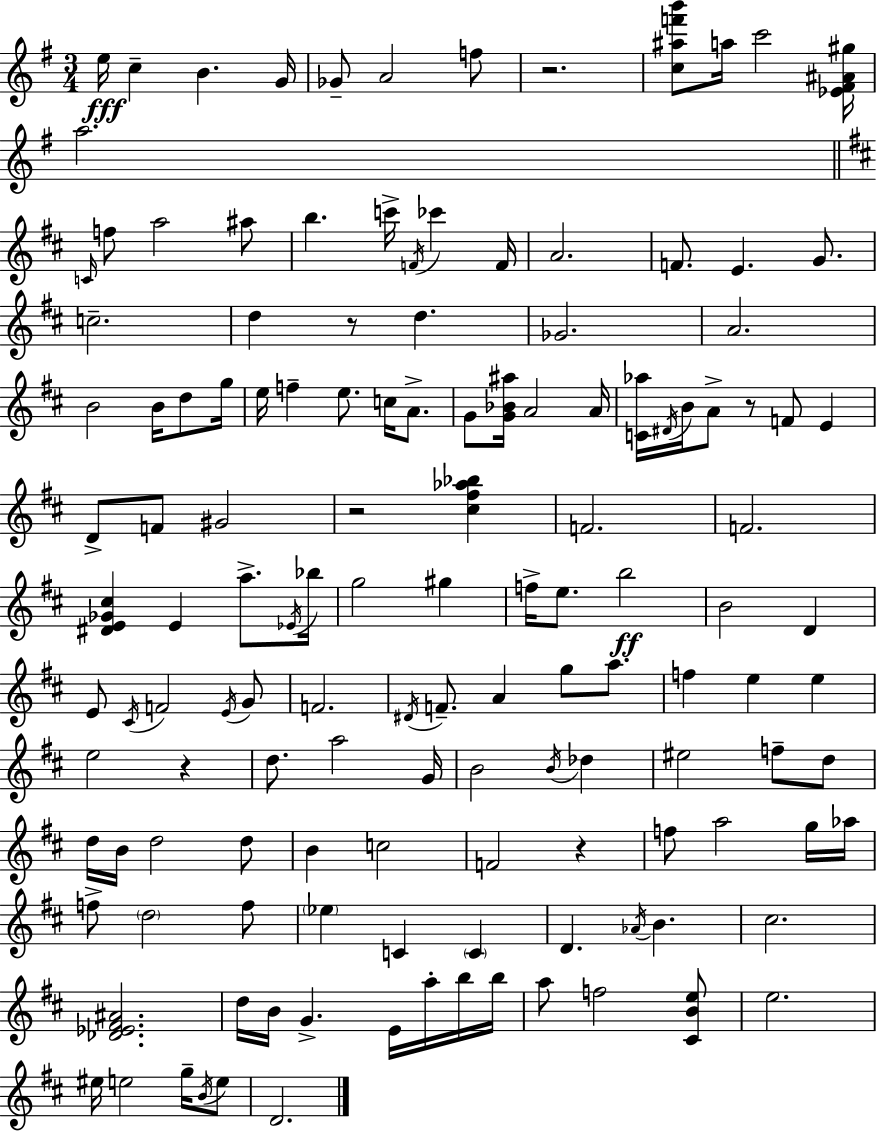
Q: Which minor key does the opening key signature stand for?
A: E minor